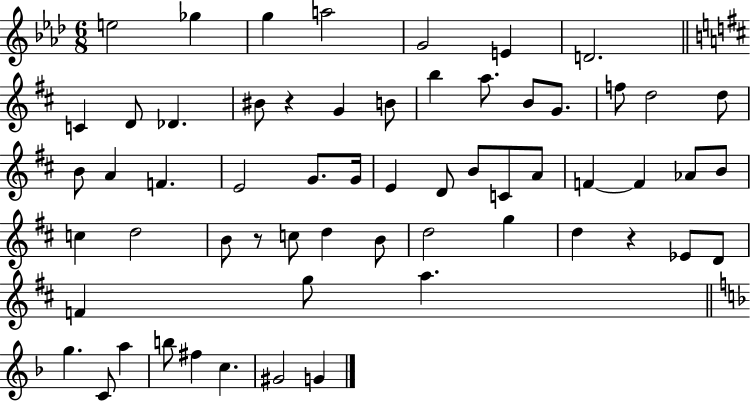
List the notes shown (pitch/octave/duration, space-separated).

E5/h Gb5/q G5/q A5/h G4/h E4/q D4/h. C4/q D4/e Db4/q. B#4/e R/q G4/q B4/e B5/q A5/e. B4/e G4/e. F5/e D5/h D5/e B4/e A4/q F4/q. E4/h G4/e. G4/s E4/q D4/e B4/e C4/e A4/e F4/q F4/q Ab4/e B4/e C5/q D5/h B4/e R/e C5/e D5/q B4/e D5/h G5/q D5/q R/q Eb4/e D4/e F4/q G5/e A5/q. G5/q. C4/e A5/q B5/e F#5/q C5/q. G#4/h G4/q